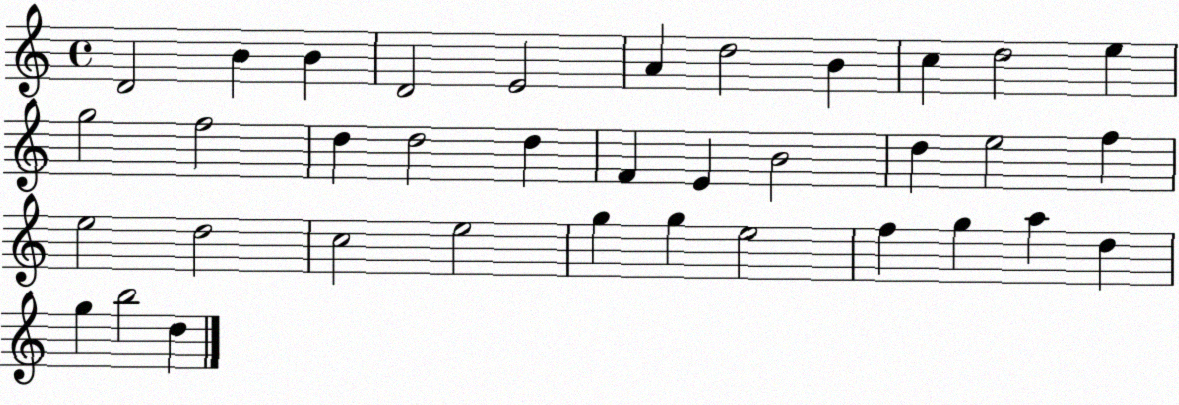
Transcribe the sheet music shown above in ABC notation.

X:1
T:
M:C
L:1/8
K:C
D4 B2 B2 | D4 E4 | A2 d4 B2 | c2 d4 e2 |
g4 f4 | d2 d4 d2 | F2 E2 B4 | d2 e4 f2 |
e4 d4 | c4 e4 | g2 g2 e4 | f2 g2 a2 d2 |
g2 b4 d2 |]